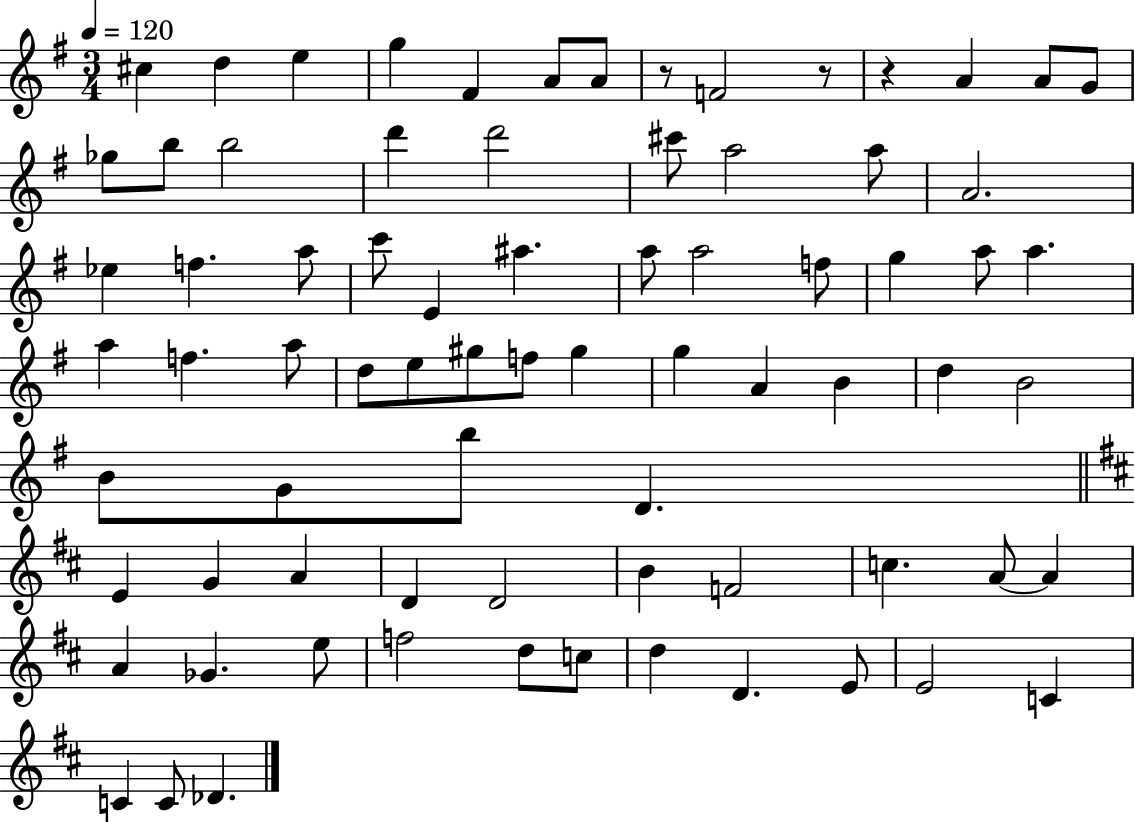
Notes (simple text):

C#5/q D5/q E5/q G5/q F#4/q A4/e A4/e R/e F4/h R/e R/q A4/q A4/e G4/e Gb5/e B5/e B5/h D6/q D6/h C#6/e A5/h A5/e A4/h. Eb5/q F5/q. A5/e C6/e E4/q A#5/q. A5/e A5/h F5/e G5/q A5/e A5/q. A5/q F5/q. A5/e D5/e E5/e G#5/e F5/e G#5/q G5/q A4/q B4/q D5/q B4/h B4/e G4/e B5/e D4/q. E4/q G4/q A4/q D4/q D4/h B4/q F4/h C5/q. A4/e A4/q A4/q Gb4/q. E5/e F5/h D5/e C5/e D5/q D4/q. E4/e E4/h C4/q C4/q C4/e Db4/q.